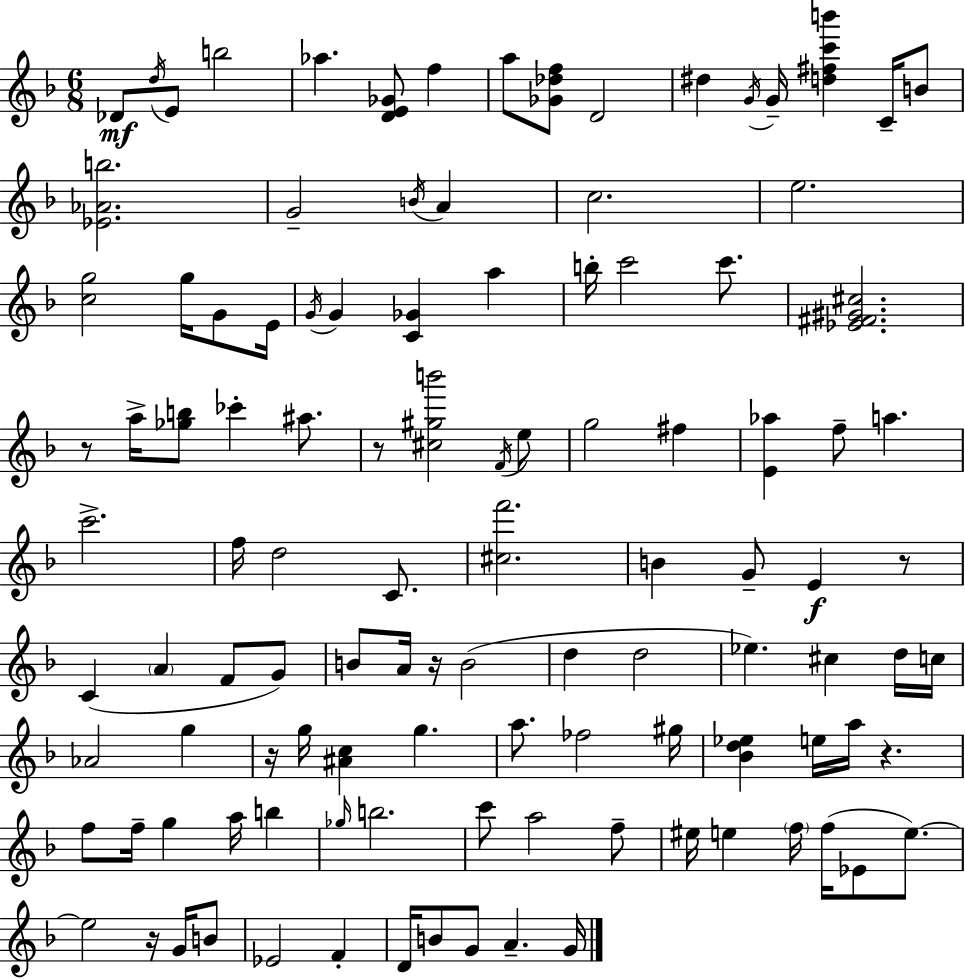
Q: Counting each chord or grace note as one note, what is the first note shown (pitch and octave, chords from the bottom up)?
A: Db4